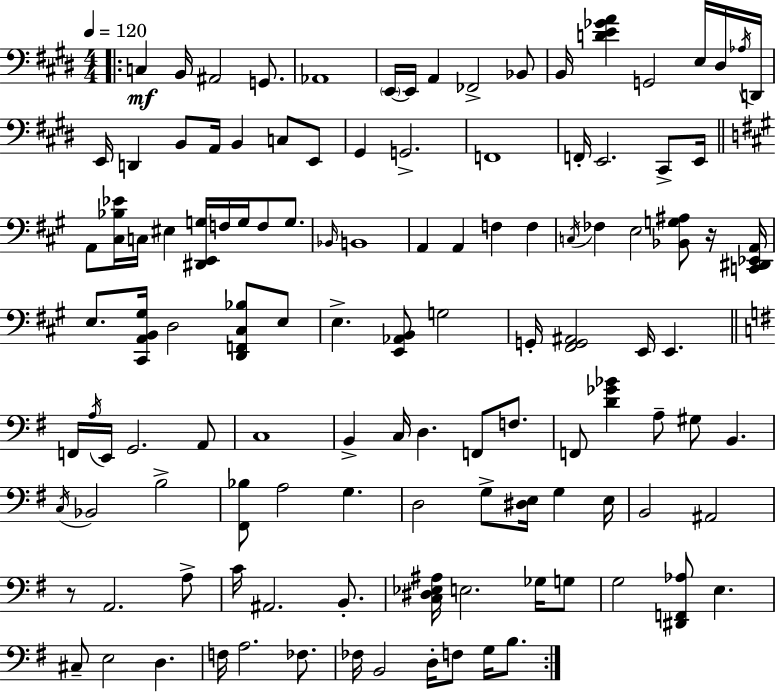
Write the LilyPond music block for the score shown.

{
  \clef bass
  \numericTimeSignature
  \time 4/4
  \key e \major
  \tempo 4 = 120
  \repeat volta 2 { \bar ".|:" c4\mf b,16 ais,2 g,8. | aes,1 | \parenthesize e,16~ e,16 a,4 fes,2-> bes,8 | b,16 <d' e' ges' a'>4 g,2 e16 dis16 \acciaccatura { aes16 } d,16 | \break e,16 d,4 b,8 a,16 b,4 c8 e,8 | gis,4 g,2.-> | f,1 | f,16-. e,2. cis,8-> e,16 | \break \bar "||" \break \key a \major a,8 <cis bes ees'>16 c16 eis4 <dis, e, g>16 f16 g16 f8 g8. | \grace { bes,16 } b,1 | a,4 a,4 f4 f4 | \acciaccatura { c16 } fes4 e2 <bes, g ais>8 r16 <c, dis, ees, a,>16 | \break e8. <cis, a, b, gis>16 d2 <d, f, cis bes>8 e8 | e4.-> <e, aes, b,>8 g2 | g,16-. <fis, g, ais,>2 e,16 e,4. | \bar "||" \break \key g \major f,16 \acciaccatura { a16 } e,16 g,2. a,8 | c1 | b,4-> c16 d4. f,8 f8. | f,8 <d' ges' bes'>4 a8-- gis8 b,4. | \break \acciaccatura { c16 } bes,2 b2-> | <fis, bes>8 a2 g4. | d2 g8-> <dis e>16 g4 e16 | b,2 ais,2 | \break r8 a,2. a8-> | c'16 ais,2. b,8.-. | <c dis ees ais>16 e2. ges16 g8 | g2 <dis, f, aes>8 e4. | \break cis8-- e2 d4. | f16 a2. fes8. | fes16 b,2 d16-. f8 g16 b8. | }
}